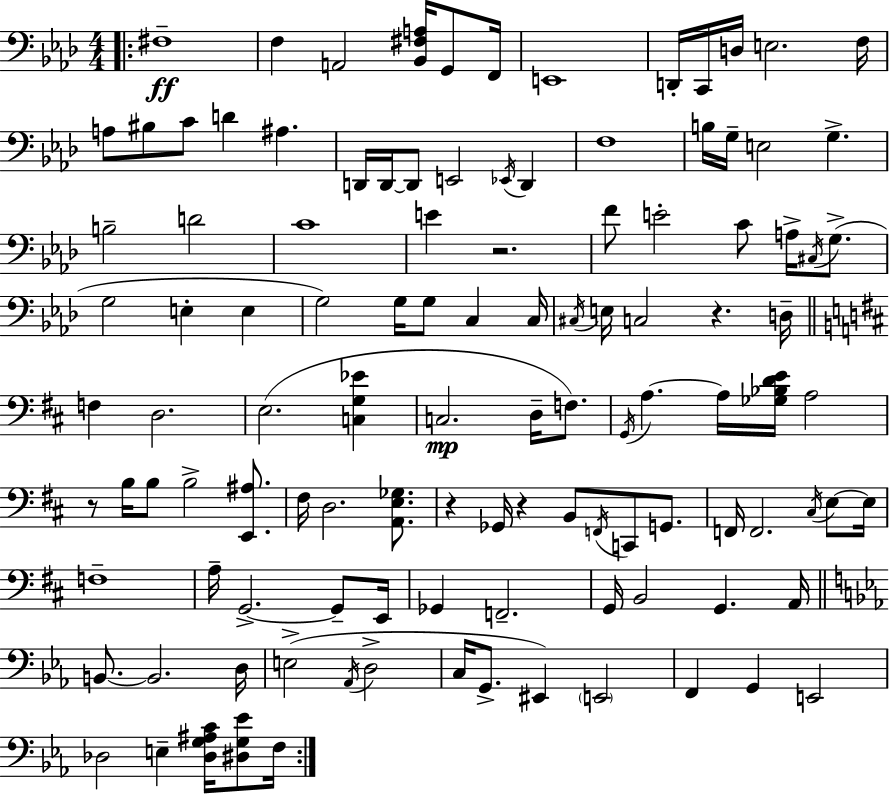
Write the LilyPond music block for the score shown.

{
  \clef bass
  \numericTimeSignature
  \time 4/4
  \key aes \major
  \repeat volta 2 { \bar ".|:" fis1--\ff | f4 a,2 <bes, fis a>16 g,8 f,16 | e,1 | d,16-. c,16 d16 e2. f16 | \break a8 bis8 c'8 d'4 ais4. | d,16 d,16~ d,8 e,2 \acciaccatura { ees,16 } d,4 | f1 | b16 g16-- e2 g4.-> | \break b2-- d'2 | c'1 | e'4 r2. | f'8 e'2-. c'8 a16-> \acciaccatura { cis16 } g8.->( | \break g2 e4-. e4 | g2) g16 g8 c4 c16 | \acciaccatura { cis16 } e16 c2 r4. d16-- | \bar "||" \break \key d \major f4 d2. | e2.( <c g ees'>4 | c2.\mp d16-- f8.) | \acciaccatura { g,16 } a4.~ a16 <ges bes d' e'>16 a2 | \break r8 b16 b8 b2-> <e, ais>8. | fis16 d2. <a, e ges>8. | r4 ges,16 r4 b,8 \acciaccatura { f,16 } c,8 g,8. | f,16 f,2. \acciaccatura { cis16 } e8~ e16 | \break f1-- | a16-- g,2.->~ g,8-- e,16 | ges,4 f,2.-- | g,16 b,2 g,4. a,16 | \break \bar "||" \break \key ees \major b,8.~ b,2. d16 | e2->( \acciaccatura { aes,16 } d2-> | c16 g,8.-> eis,4) \parenthesize e,2 | f,4 g,4 e,2 | \break des2 e4-- <des g ais c'>16 <dis g ees'>8 f16 | }
}